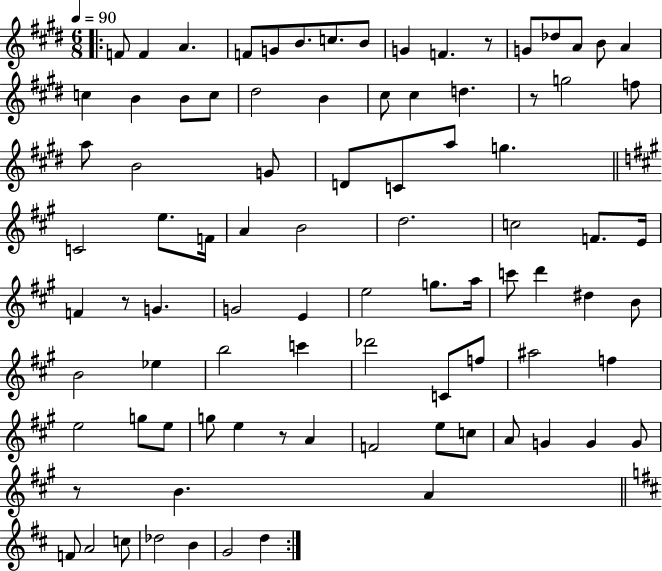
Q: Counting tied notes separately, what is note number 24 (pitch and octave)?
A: D5